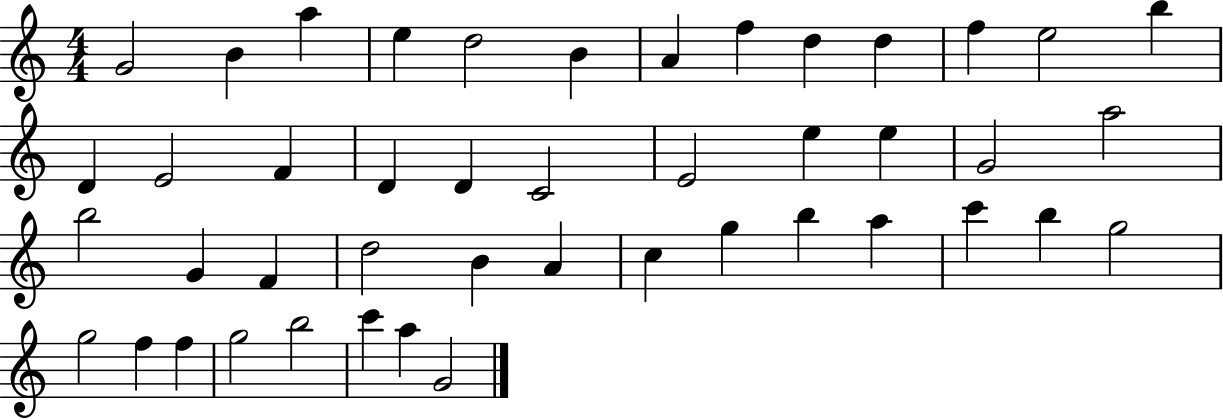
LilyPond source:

{
  \clef treble
  \numericTimeSignature
  \time 4/4
  \key c \major
  g'2 b'4 a''4 | e''4 d''2 b'4 | a'4 f''4 d''4 d''4 | f''4 e''2 b''4 | \break d'4 e'2 f'4 | d'4 d'4 c'2 | e'2 e''4 e''4 | g'2 a''2 | \break b''2 g'4 f'4 | d''2 b'4 a'4 | c''4 g''4 b''4 a''4 | c'''4 b''4 g''2 | \break g''2 f''4 f''4 | g''2 b''2 | c'''4 a''4 g'2 | \bar "|."
}